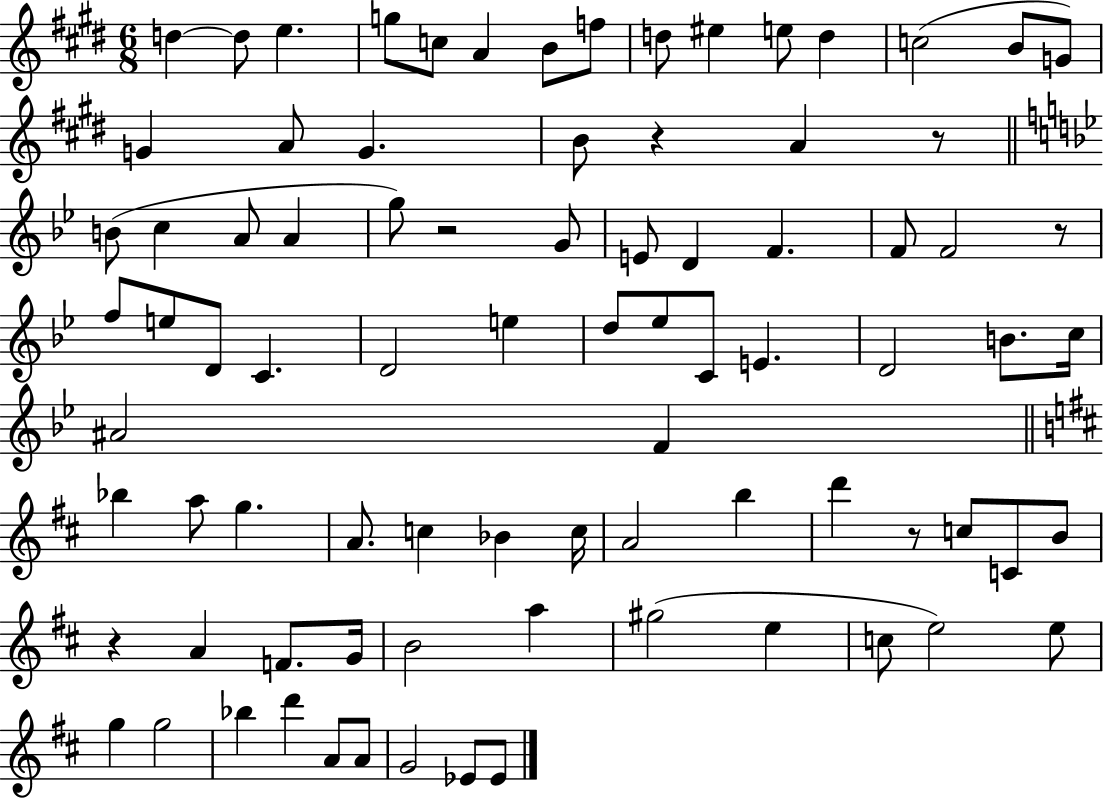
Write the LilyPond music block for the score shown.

{
  \clef treble
  \numericTimeSignature
  \time 6/8
  \key e \major
  d''4~ d''8 e''4. | g''8 c''8 a'4 b'8 f''8 | d''8 eis''4 e''8 d''4 | c''2( b'8 g'8) | \break g'4 a'8 g'4. | b'8 r4 a'4 r8 | \bar "||" \break \key g \minor b'8( c''4 a'8 a'4 | g''8) r2 g'8 | e'8 d'4 f'4. | f'8 f'2 r8 | \break f''8 e''8 d'8 c'4. | d'2 e''4 | d''8 ees''8 c'8 e'4. | d'2 b'8. c''16 | \break ais'2 f'4 | \bar "||" \break \key d \major bes''4 a''8 g''4. | a'8. c''4 bes'4 c''16 | a'2 b''4 | d'''4 r8 c''8 c'8 b'8 | \break r4 a'4 f'8. g'16 | b'2 a''4 | gis''2( e''4 | c''8 e''2) e''8 | \break g''4 g''2 | bes''4 d'''4 a'8 a'8 | g'2 ees'8 ees'8 | \bar "|."
}